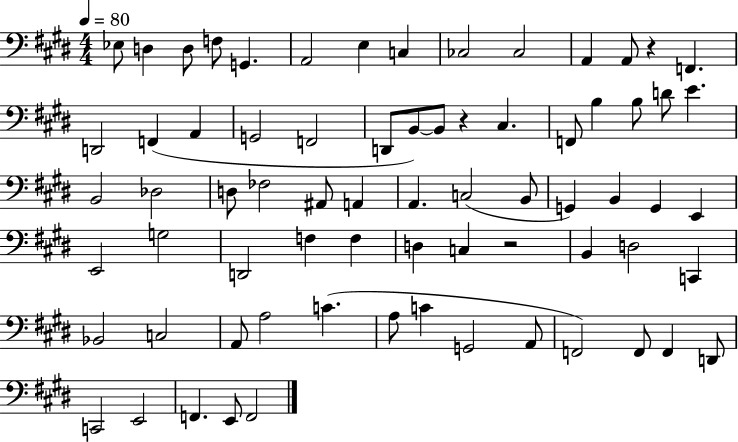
Eb3/e D3/q D3/e F3/e G2/q. A2/h E3/q C3/q Cb3/h Cb3/h A2/q A2/e R/q F2/q. D2/h F2/q A2/q G2/h F2/h D2/e B2/e B2/e R/q C#3/q. F2/e B3/q B3/e D4/e E4/q. B2/h Db3/h D3/e Fb3/h A#2/e A2/q A2/q. C3/h B2/e G2/q B2/q G2/q E2/q E2/h G3/h D2/h F3/q F3/q D3/q C3/q R/h B2/q D3/h C2/q Bb2/h C3/h A2/e A3/h C4/q. A3/e C4/q G2/h A2/e F2/h F2/e F2/q D2/e C2/h E2/h F2/q. E2/e F2/h